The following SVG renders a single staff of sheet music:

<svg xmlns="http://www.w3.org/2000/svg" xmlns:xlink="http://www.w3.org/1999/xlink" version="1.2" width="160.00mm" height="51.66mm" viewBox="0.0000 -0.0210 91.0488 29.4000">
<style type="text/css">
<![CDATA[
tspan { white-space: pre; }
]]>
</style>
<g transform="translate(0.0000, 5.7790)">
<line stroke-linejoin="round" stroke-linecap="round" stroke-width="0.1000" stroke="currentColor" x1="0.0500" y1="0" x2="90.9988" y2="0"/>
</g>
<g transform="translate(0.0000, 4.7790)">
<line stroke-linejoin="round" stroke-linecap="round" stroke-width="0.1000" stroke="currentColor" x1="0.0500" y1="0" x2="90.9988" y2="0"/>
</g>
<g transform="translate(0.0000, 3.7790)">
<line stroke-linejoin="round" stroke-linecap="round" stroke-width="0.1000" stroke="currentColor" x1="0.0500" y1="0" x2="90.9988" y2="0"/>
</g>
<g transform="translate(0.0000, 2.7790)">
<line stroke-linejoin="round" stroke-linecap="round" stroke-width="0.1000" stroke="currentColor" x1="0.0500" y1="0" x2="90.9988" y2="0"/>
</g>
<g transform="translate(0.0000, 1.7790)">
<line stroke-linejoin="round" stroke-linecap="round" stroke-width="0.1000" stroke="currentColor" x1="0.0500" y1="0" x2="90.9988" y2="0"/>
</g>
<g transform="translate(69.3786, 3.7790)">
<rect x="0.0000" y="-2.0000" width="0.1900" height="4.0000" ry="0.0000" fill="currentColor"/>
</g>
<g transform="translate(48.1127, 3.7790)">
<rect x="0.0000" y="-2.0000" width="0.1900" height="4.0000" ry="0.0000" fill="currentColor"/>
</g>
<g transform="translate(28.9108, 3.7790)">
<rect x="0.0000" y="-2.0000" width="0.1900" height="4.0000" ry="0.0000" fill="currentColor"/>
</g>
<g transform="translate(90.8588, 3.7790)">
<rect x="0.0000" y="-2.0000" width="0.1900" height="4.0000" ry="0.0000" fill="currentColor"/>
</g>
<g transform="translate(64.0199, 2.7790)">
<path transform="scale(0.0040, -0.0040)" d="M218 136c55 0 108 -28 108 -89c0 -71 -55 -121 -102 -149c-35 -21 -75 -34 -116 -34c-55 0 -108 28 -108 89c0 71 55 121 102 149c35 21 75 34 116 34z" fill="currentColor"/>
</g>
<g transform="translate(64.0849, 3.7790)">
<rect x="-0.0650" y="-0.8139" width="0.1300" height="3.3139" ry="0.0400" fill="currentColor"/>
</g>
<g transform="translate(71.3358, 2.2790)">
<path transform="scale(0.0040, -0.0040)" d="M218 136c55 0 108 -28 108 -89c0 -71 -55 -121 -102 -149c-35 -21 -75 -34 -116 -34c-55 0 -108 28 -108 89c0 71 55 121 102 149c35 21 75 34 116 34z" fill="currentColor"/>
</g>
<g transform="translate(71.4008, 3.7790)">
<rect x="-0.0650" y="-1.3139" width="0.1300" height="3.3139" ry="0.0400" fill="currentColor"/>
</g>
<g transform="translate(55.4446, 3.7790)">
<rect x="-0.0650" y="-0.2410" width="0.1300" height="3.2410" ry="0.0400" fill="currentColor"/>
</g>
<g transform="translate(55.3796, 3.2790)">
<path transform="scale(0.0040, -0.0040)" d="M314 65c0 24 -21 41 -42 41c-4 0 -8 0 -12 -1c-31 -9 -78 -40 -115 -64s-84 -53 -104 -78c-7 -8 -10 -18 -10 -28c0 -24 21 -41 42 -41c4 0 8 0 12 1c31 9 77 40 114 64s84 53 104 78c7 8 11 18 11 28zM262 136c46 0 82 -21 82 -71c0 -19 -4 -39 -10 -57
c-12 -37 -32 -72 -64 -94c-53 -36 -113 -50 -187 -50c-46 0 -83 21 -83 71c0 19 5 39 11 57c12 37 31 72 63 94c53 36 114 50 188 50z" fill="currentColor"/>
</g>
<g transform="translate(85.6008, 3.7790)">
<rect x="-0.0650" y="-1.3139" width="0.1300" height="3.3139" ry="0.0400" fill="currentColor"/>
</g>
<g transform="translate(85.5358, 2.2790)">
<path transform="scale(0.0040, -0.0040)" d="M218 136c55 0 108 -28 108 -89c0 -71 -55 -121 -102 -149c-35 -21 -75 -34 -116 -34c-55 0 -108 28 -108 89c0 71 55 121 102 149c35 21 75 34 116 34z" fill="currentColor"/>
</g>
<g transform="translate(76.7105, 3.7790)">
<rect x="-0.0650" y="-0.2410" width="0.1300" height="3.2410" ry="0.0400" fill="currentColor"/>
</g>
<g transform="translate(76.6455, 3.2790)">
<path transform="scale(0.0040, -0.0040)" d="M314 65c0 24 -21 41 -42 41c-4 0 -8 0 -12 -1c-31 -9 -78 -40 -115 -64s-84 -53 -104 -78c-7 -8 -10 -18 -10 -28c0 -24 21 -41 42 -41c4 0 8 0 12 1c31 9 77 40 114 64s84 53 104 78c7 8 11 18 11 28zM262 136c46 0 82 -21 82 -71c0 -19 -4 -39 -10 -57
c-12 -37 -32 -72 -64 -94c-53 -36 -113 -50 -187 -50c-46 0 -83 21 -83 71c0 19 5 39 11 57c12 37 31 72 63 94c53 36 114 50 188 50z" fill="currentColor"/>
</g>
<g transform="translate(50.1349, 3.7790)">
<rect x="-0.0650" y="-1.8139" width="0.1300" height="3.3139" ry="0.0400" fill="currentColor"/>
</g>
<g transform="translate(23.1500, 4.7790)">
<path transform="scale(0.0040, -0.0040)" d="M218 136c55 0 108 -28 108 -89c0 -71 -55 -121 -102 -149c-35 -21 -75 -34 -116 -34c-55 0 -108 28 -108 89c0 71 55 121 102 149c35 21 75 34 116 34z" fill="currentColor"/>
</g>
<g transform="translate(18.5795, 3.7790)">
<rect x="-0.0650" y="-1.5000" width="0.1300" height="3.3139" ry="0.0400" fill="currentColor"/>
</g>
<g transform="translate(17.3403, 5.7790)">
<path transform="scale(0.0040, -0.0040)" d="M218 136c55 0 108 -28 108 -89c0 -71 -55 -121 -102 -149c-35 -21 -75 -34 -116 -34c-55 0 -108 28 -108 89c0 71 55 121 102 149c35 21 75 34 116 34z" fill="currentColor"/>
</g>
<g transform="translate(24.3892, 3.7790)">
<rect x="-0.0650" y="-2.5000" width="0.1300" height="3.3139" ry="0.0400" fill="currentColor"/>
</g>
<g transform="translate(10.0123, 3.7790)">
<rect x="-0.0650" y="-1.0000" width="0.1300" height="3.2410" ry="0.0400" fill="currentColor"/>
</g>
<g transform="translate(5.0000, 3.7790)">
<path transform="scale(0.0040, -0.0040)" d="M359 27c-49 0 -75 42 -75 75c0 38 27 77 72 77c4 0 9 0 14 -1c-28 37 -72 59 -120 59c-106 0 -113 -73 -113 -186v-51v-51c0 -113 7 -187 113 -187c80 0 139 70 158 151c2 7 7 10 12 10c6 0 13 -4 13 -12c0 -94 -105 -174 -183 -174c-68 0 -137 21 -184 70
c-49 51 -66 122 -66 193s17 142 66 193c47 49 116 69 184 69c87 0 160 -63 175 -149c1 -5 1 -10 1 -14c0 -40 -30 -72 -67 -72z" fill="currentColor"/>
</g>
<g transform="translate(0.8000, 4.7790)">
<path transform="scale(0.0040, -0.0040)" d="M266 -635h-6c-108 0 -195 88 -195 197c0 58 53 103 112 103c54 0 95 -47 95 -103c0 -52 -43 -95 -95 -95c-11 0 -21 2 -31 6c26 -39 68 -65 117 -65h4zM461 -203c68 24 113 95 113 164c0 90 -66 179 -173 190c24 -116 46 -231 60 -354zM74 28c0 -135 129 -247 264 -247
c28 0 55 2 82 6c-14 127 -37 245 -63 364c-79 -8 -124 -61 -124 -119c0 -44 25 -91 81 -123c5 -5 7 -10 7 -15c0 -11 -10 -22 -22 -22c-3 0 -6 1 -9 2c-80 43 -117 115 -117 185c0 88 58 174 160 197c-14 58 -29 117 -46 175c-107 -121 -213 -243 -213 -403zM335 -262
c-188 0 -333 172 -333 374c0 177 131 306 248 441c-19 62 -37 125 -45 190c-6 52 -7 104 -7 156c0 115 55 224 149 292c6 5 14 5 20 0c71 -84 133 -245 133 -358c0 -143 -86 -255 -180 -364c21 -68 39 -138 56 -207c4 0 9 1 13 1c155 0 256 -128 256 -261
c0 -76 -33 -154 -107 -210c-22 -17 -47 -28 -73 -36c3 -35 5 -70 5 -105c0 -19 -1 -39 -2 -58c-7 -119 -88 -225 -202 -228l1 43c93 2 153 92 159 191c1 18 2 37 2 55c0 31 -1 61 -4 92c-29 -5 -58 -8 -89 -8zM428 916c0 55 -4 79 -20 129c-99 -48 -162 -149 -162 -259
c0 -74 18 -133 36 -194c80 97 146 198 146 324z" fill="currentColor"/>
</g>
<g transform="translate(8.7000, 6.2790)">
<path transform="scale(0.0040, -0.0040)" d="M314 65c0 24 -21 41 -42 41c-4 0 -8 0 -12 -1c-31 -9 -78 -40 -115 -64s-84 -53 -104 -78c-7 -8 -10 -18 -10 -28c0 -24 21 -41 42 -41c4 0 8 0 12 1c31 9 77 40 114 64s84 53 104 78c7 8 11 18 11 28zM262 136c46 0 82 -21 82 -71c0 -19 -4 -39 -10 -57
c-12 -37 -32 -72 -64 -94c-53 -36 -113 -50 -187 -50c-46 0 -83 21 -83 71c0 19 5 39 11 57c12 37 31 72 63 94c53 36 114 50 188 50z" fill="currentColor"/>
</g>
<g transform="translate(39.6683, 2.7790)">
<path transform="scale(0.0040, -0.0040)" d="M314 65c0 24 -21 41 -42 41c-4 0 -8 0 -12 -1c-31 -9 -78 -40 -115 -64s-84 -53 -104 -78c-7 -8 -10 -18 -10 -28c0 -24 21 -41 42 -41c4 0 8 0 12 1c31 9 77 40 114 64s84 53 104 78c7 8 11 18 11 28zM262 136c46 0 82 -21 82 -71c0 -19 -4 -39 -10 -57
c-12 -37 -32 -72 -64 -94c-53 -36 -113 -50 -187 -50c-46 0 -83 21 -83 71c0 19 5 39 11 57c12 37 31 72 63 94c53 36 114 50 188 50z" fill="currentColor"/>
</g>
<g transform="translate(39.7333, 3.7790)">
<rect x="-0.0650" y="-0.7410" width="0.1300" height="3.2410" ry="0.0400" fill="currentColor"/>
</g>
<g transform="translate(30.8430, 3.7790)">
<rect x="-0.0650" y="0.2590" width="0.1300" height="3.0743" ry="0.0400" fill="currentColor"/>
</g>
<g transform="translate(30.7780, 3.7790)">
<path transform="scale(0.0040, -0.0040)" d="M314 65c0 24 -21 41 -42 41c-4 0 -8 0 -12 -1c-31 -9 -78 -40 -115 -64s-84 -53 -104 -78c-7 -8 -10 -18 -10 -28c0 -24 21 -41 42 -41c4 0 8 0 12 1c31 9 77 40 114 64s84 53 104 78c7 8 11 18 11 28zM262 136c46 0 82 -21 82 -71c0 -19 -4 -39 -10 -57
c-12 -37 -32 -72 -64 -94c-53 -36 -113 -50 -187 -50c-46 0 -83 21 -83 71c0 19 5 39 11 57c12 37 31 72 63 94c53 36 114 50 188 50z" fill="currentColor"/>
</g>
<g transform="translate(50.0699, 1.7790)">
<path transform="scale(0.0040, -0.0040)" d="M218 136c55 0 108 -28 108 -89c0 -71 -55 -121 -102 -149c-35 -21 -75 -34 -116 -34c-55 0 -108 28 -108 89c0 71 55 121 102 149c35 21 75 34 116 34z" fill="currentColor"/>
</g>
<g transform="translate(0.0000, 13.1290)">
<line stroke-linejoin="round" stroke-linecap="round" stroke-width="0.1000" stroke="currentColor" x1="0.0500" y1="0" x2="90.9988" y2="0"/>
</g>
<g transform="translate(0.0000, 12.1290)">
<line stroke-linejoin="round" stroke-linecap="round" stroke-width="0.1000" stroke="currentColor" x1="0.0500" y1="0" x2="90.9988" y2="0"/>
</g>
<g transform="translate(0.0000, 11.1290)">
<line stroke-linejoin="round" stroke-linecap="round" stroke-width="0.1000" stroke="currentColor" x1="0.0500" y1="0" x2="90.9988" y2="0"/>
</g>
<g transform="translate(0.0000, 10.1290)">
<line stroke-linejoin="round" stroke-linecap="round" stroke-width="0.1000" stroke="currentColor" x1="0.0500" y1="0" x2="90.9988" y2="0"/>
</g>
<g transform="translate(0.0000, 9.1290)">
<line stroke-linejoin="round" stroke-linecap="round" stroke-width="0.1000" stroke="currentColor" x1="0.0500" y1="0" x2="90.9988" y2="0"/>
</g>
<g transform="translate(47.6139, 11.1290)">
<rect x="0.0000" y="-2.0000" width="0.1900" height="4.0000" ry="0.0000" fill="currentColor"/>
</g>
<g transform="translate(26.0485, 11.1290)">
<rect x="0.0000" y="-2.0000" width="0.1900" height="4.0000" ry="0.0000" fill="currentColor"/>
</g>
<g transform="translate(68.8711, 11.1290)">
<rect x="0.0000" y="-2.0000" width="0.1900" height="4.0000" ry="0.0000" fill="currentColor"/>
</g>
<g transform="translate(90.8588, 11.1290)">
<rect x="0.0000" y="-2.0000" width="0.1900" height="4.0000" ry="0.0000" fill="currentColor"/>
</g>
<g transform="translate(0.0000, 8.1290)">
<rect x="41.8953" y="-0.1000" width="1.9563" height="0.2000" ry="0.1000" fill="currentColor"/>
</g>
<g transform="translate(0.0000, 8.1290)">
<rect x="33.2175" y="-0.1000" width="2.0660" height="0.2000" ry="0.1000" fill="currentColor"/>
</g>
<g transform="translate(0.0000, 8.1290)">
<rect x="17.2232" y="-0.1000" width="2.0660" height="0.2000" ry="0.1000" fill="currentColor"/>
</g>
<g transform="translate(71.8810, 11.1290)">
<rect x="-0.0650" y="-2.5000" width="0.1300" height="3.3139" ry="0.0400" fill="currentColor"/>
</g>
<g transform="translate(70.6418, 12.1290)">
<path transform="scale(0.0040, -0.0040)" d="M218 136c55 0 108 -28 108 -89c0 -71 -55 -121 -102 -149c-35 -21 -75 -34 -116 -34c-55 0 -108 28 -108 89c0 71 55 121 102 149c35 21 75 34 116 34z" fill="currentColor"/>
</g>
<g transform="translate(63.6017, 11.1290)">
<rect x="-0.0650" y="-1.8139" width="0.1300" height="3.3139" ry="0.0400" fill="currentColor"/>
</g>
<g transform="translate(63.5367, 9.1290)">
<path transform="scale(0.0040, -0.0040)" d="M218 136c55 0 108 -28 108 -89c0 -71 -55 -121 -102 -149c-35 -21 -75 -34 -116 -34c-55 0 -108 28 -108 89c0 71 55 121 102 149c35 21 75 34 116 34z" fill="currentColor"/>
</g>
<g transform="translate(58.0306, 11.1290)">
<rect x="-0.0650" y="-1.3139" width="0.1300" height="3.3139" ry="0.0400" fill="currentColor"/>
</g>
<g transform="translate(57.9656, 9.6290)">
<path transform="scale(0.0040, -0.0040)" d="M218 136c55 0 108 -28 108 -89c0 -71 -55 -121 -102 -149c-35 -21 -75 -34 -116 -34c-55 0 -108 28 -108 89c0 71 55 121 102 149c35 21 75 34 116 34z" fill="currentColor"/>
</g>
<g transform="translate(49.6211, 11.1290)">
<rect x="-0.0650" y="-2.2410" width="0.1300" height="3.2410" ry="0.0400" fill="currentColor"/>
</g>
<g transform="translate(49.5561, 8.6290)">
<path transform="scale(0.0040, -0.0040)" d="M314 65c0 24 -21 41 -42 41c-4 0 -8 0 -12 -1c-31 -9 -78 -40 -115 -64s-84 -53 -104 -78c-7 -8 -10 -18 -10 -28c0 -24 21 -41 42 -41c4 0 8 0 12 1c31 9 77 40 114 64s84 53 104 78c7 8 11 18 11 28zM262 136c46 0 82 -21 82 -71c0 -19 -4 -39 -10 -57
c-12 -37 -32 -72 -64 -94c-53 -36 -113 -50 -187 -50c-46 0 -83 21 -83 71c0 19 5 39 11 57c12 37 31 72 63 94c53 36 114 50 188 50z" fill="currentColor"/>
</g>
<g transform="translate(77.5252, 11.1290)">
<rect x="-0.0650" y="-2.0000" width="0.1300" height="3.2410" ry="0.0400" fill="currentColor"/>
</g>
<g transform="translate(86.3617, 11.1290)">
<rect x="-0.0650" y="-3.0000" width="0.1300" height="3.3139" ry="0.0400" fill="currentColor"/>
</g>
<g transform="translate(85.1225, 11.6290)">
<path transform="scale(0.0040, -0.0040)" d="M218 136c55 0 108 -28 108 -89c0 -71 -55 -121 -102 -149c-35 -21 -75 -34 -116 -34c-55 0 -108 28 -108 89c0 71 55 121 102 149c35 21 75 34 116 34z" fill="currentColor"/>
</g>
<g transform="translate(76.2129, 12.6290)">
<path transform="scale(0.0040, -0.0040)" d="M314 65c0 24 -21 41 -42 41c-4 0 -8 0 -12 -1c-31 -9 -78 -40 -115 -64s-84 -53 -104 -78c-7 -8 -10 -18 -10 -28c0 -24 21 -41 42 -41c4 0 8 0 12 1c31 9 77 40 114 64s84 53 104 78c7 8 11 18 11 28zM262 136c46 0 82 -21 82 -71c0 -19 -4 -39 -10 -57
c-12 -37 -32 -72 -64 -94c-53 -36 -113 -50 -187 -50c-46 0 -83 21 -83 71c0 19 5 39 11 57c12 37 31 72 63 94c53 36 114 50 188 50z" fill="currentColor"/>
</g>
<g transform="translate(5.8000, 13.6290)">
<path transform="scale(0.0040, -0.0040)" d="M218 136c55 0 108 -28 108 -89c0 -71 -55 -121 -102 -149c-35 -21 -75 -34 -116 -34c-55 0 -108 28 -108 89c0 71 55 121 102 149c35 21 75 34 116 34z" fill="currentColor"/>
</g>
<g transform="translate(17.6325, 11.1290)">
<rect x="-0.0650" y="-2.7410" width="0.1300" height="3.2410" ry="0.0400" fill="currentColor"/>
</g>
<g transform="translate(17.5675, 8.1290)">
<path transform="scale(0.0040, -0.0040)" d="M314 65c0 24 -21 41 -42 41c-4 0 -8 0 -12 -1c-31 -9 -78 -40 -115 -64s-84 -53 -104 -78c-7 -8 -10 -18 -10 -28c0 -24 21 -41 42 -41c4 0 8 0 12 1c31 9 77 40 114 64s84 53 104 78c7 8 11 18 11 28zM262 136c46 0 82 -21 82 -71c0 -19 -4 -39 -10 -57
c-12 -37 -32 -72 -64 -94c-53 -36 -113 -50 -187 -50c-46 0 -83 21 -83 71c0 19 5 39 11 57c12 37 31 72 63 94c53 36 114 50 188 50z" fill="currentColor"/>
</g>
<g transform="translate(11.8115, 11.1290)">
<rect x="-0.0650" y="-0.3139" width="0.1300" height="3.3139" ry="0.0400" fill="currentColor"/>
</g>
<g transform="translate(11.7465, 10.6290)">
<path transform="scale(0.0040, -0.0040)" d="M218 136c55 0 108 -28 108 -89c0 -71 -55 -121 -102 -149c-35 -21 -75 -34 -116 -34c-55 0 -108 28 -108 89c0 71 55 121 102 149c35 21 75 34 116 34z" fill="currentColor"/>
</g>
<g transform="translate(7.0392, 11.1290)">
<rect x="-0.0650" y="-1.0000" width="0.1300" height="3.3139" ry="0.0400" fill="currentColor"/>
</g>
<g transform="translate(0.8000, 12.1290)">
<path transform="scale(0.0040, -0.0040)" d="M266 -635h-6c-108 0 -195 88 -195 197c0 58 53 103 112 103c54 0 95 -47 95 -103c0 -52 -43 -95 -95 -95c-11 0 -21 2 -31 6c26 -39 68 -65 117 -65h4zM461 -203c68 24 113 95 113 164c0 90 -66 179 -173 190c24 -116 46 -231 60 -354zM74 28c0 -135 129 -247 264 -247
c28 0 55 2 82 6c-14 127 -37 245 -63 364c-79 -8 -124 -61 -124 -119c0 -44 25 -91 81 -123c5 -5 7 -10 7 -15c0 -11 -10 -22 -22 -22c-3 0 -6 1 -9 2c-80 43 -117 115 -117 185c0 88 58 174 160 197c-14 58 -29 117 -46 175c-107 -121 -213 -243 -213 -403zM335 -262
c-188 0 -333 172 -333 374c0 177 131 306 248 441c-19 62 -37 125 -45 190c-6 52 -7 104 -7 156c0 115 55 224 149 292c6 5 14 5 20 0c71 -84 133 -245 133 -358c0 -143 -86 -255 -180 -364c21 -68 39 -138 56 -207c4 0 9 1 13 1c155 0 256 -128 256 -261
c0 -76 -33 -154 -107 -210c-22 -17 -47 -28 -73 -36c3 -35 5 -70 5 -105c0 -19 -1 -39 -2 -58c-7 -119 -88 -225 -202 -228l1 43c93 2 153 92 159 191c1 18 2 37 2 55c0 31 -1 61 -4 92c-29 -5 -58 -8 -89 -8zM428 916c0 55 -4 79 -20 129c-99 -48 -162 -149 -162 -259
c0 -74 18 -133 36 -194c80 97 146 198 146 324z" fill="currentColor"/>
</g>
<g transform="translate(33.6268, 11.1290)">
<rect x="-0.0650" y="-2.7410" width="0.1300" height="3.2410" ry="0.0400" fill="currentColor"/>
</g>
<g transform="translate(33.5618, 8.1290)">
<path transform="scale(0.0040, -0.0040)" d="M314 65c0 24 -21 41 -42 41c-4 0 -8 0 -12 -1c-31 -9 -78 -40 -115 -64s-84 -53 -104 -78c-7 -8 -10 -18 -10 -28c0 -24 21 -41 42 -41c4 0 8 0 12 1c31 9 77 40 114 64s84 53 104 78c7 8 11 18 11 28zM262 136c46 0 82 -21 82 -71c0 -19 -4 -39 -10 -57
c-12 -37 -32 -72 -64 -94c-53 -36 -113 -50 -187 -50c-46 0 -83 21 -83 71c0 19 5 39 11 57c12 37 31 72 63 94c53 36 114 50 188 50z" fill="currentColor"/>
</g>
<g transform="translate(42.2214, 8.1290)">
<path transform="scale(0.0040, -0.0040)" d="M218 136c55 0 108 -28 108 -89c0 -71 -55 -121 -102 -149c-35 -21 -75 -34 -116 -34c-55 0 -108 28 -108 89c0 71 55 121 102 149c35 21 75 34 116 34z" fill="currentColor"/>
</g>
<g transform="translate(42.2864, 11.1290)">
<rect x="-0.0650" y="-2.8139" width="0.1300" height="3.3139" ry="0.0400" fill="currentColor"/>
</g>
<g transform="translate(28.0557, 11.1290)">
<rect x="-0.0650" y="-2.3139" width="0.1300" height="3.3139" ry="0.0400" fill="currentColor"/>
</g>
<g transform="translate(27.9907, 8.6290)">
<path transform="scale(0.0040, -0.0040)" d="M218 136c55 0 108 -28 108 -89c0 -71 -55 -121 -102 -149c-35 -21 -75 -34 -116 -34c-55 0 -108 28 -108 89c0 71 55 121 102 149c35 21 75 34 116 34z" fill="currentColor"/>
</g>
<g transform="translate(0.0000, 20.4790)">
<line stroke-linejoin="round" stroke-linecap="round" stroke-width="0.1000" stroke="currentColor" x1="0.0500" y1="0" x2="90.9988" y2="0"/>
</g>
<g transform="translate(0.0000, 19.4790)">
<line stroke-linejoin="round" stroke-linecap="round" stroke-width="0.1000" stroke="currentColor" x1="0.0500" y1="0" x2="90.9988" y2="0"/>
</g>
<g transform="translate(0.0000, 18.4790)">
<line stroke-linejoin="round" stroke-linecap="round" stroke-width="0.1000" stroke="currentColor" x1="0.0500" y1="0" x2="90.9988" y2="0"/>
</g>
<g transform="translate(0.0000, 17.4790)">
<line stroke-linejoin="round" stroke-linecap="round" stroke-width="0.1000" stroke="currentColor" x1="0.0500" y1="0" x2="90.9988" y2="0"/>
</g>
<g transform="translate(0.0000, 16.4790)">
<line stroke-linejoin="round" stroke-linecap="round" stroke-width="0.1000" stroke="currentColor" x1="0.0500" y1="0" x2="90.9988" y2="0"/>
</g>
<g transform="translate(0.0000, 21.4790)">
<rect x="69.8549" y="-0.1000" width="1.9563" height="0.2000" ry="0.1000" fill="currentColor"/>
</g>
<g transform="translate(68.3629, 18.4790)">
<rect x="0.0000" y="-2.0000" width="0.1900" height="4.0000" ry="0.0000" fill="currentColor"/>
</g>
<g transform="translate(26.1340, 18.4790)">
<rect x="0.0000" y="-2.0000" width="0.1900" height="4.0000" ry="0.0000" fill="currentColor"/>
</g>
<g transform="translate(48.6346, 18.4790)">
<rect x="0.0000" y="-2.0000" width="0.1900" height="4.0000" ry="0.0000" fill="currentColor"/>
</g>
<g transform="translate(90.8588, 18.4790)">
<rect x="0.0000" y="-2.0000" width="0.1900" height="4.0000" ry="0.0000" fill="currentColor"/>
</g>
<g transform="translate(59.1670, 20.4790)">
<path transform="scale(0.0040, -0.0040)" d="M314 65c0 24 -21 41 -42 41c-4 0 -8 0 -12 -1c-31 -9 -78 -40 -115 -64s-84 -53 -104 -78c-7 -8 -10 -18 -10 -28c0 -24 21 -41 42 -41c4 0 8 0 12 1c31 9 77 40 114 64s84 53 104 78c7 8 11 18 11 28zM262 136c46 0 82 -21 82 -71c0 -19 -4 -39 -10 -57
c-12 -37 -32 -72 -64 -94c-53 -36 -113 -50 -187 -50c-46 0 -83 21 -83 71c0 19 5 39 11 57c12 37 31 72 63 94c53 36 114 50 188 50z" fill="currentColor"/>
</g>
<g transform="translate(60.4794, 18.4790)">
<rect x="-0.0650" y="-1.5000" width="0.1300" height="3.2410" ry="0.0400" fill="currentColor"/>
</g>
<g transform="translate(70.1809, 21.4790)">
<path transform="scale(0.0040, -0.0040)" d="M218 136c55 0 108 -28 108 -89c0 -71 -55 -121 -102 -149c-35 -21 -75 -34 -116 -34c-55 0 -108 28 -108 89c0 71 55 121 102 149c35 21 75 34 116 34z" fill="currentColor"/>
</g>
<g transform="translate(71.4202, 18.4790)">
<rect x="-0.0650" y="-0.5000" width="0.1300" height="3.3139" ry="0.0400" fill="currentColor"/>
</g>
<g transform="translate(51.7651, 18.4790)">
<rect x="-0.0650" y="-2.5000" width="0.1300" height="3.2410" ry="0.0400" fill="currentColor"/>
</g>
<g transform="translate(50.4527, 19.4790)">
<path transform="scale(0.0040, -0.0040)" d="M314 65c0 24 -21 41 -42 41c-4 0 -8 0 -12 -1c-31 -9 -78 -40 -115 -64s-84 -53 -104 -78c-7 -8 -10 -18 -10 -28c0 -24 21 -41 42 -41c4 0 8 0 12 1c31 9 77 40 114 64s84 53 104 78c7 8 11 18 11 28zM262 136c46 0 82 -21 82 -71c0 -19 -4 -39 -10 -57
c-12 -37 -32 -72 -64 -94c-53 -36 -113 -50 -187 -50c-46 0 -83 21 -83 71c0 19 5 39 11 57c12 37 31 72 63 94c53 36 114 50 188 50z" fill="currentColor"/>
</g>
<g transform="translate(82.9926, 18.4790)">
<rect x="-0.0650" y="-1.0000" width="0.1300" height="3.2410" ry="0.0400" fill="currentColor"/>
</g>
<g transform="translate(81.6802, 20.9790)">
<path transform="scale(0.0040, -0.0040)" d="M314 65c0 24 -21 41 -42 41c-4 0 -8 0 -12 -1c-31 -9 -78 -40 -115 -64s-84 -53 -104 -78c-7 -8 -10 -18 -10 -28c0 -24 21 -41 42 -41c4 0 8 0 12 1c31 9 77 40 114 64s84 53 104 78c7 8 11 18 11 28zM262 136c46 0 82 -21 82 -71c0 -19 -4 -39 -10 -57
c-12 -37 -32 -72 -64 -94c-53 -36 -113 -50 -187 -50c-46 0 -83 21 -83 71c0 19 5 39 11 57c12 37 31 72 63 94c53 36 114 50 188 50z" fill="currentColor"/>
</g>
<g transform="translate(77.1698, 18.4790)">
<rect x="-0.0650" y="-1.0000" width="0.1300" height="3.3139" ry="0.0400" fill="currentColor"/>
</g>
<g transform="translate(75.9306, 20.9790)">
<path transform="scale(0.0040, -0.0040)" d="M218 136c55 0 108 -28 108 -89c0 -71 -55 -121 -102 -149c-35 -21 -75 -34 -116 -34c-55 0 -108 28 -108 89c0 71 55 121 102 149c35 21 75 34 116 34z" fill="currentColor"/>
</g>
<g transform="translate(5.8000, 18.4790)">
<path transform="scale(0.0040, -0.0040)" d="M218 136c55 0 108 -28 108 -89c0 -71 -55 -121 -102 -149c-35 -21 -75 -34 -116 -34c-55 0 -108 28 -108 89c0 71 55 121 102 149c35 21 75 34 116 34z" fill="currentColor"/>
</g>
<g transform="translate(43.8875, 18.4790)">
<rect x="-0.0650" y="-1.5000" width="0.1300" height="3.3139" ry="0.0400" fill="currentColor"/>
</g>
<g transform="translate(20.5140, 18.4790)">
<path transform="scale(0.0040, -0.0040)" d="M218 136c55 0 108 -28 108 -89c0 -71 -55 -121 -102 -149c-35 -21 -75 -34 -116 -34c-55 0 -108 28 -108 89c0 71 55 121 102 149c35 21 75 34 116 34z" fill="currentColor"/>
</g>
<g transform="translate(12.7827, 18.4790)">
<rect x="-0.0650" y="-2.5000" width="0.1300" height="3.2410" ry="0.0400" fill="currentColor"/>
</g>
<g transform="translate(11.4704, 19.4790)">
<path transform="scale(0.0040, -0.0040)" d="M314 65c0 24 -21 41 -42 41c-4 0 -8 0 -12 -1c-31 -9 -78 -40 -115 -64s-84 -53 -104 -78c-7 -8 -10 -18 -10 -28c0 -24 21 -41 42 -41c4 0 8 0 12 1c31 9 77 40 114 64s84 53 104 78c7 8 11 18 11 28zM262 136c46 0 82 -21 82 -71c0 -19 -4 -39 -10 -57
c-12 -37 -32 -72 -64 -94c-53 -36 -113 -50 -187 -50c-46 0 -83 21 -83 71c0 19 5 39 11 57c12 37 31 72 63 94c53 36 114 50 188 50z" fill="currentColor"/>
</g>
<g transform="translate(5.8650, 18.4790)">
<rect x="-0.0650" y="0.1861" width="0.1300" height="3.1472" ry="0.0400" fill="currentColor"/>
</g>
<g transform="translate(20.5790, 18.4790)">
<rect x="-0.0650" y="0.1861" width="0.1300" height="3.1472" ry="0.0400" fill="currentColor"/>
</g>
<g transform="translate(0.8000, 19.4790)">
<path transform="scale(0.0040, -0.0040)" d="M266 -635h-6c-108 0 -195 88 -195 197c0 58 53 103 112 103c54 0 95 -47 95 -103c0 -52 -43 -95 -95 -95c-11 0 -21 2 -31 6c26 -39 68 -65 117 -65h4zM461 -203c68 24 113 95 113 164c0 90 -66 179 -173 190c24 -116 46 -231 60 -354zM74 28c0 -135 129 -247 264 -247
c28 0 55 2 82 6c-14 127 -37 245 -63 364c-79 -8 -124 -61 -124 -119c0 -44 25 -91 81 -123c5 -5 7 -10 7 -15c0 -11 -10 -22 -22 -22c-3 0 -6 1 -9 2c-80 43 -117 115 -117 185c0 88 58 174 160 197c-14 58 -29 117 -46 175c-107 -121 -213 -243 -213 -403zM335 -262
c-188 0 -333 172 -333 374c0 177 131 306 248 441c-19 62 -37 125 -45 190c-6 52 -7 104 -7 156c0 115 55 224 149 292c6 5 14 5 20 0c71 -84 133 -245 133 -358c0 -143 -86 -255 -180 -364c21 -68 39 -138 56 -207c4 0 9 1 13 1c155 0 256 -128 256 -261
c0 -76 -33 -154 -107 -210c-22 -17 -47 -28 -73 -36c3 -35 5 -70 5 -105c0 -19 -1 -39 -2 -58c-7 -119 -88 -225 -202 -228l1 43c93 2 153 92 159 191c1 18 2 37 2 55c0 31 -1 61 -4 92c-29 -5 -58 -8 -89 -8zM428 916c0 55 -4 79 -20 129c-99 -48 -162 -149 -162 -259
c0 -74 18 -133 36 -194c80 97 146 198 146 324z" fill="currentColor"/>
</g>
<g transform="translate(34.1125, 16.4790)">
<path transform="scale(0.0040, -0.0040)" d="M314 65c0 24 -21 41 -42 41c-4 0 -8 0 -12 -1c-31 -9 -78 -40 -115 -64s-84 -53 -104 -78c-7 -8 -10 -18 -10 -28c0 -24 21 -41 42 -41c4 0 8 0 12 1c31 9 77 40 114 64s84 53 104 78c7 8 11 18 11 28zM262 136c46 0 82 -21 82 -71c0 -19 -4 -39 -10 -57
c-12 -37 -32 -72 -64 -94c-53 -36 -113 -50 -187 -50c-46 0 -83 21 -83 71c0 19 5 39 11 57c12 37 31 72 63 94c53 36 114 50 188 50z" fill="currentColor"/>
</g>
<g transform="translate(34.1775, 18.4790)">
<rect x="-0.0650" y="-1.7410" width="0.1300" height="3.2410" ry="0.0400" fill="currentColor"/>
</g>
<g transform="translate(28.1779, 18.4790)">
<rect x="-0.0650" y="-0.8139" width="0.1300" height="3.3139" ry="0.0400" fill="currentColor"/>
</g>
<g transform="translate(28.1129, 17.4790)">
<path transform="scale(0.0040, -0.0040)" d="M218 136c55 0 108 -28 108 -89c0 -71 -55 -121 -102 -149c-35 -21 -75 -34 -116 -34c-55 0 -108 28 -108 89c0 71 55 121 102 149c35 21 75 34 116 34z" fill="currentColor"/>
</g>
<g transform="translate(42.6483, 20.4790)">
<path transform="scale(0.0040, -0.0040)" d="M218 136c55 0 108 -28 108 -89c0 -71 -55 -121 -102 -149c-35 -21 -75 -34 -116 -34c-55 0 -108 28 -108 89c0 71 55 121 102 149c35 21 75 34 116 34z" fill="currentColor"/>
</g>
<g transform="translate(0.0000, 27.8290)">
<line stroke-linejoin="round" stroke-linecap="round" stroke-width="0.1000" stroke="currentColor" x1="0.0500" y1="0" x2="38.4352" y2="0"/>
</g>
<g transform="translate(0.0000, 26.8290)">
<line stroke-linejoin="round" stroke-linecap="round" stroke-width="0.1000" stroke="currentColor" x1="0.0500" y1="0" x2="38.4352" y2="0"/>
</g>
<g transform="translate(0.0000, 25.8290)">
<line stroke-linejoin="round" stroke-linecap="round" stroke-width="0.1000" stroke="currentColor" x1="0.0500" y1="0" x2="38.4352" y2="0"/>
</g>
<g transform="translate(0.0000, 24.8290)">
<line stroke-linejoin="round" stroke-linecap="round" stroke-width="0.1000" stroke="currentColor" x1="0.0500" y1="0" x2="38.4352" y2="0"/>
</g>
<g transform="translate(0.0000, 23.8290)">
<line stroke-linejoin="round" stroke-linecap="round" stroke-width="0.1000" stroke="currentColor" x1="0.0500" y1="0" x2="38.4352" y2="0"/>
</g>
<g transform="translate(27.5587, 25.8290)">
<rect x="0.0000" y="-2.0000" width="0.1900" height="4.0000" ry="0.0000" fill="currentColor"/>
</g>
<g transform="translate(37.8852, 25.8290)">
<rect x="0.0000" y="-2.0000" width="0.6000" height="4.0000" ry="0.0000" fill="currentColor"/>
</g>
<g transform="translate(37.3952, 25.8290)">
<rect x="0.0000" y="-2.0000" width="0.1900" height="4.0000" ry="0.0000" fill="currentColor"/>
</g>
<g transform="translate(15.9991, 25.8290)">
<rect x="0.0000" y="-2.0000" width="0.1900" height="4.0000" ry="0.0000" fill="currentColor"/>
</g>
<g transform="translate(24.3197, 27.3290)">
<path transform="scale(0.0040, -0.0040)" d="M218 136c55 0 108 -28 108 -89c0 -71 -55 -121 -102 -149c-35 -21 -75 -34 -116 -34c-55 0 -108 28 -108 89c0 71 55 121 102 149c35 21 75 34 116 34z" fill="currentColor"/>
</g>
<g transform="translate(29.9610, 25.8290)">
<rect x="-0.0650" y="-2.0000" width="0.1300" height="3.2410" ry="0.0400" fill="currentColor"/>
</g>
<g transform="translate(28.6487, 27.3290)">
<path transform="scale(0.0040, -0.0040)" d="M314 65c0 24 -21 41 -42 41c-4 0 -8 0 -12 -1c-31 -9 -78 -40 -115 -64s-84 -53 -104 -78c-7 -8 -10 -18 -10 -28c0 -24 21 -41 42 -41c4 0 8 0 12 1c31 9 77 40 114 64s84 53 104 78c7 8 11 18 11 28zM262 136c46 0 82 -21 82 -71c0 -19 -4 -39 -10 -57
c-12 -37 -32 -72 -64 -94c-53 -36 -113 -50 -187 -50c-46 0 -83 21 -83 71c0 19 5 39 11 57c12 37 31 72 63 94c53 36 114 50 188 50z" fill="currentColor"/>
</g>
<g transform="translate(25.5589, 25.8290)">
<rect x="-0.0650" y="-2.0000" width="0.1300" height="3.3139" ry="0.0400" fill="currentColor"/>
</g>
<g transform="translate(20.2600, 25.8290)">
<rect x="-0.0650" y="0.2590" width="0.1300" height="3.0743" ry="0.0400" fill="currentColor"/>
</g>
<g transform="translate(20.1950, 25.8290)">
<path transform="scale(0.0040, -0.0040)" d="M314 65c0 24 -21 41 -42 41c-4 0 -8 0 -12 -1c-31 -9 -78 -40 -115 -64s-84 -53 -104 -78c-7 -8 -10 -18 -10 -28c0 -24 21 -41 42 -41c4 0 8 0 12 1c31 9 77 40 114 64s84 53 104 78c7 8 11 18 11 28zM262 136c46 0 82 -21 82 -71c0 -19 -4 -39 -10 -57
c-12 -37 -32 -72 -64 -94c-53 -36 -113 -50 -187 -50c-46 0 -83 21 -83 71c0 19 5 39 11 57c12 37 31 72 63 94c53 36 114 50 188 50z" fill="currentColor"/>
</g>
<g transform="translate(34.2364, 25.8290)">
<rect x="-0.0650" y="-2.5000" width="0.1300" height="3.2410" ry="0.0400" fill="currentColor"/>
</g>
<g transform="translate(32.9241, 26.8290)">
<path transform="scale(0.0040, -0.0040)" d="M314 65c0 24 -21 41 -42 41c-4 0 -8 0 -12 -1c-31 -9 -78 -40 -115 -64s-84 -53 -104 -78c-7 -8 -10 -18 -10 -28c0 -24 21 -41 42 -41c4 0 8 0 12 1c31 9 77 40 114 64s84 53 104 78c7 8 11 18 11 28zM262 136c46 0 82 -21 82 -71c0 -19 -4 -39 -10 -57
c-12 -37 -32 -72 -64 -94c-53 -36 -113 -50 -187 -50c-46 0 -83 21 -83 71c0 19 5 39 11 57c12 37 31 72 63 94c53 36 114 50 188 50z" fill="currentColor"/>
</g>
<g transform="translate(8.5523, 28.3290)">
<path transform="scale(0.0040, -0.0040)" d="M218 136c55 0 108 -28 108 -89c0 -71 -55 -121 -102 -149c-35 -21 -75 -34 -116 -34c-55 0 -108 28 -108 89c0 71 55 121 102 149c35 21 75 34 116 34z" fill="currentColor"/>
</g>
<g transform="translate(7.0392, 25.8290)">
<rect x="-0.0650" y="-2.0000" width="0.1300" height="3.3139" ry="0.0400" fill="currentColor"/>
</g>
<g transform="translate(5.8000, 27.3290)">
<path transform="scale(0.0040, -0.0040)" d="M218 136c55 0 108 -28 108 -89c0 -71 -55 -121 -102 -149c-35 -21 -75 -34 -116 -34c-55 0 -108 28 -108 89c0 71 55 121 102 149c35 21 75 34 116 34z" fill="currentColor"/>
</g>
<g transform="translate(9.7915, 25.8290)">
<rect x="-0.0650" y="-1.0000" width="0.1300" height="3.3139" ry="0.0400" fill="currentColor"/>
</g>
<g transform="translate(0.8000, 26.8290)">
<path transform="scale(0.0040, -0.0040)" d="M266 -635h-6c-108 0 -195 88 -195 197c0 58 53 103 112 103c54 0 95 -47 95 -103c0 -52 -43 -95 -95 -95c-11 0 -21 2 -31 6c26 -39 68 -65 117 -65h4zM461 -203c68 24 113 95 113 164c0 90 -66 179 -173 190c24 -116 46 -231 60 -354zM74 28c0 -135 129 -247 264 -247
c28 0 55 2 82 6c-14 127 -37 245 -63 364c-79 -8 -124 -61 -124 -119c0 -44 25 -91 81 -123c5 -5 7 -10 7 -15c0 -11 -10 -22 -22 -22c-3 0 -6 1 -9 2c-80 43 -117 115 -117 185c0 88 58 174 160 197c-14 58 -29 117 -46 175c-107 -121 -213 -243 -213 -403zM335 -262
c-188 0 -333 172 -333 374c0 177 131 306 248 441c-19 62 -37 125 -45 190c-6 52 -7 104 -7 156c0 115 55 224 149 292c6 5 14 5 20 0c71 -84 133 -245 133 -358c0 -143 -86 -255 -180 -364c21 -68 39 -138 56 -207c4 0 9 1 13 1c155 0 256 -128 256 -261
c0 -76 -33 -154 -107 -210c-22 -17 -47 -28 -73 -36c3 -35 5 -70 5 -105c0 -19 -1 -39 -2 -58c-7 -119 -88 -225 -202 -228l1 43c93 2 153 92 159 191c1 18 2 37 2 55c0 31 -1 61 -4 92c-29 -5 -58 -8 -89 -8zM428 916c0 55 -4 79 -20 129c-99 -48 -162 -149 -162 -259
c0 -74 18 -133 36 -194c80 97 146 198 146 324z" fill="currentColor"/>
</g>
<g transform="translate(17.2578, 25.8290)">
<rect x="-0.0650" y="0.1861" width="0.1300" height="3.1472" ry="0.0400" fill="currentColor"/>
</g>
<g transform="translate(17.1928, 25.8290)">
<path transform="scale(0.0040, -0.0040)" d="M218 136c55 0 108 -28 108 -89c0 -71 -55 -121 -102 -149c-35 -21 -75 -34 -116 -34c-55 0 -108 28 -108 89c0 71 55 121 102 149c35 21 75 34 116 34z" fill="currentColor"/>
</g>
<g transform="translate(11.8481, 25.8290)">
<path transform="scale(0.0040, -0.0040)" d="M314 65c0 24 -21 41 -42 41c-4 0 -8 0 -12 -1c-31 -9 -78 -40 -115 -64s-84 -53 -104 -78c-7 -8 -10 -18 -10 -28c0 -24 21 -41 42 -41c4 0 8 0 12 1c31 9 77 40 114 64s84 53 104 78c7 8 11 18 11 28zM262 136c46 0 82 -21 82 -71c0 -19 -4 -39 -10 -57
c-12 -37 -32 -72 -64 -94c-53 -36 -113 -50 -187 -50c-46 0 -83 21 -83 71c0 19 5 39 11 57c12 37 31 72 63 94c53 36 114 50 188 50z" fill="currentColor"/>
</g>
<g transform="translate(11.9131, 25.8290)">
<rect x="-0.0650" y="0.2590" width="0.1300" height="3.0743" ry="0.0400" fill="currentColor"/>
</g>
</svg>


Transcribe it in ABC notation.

X:1
T:
M:C
L:1/8
K:C
D4 E2 G2 | B4 d4 | f2 c4 d2 | e2 c4 e2 |
D2 c2 a4 | g2 a4 a2 | g4 e2 f2 | G2 F4 A2 |
B2 G4 B2 | d2 f4 E2 | G4 E4 | C2 D2 D4 |
F2 D2 B4 | B2 B4 F2 | F4 G4 |]